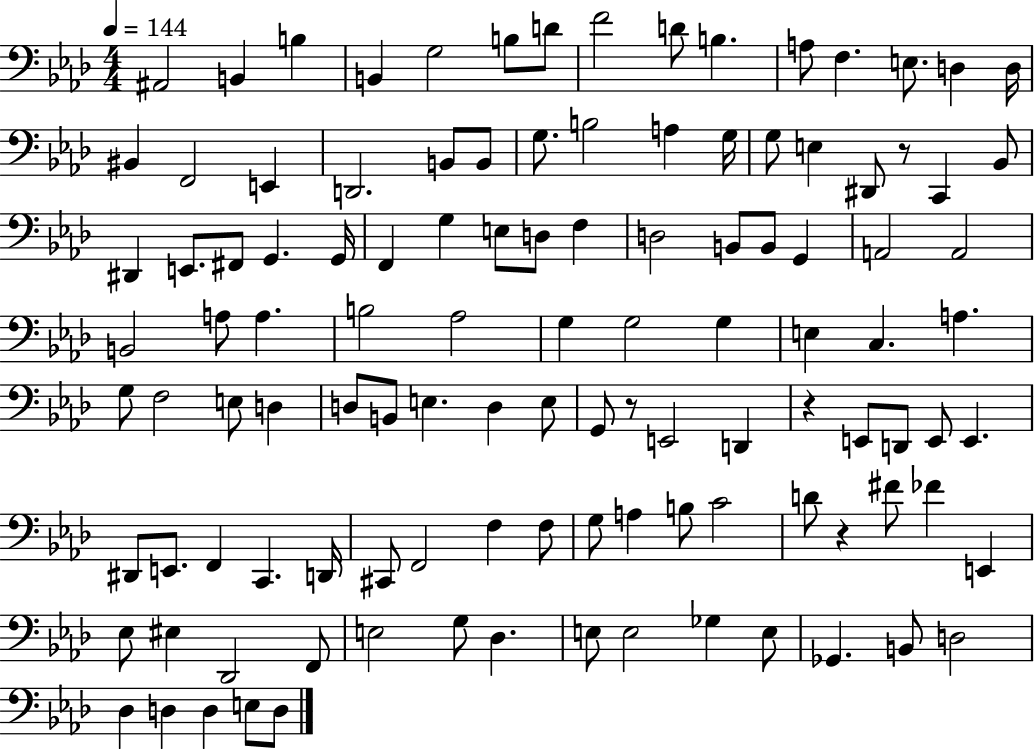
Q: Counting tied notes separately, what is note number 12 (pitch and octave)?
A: F3